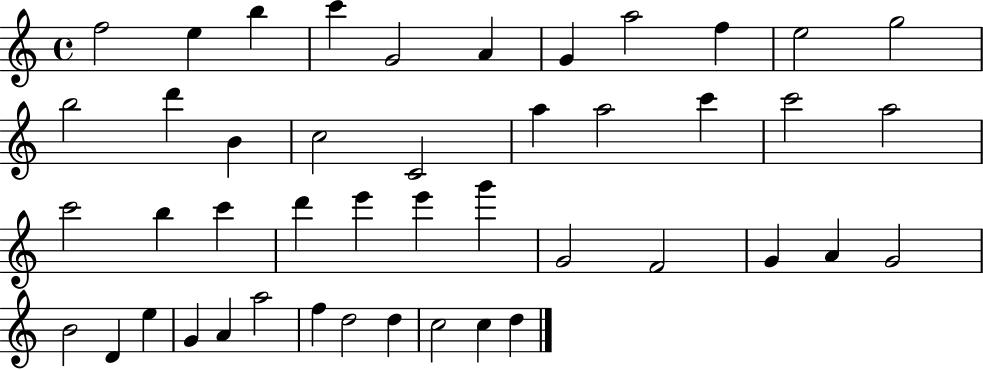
F5/h E5/q B5/q C6/q G4/h A4/q G4/q A5/h F5/q E5/h G5/h B5/h D6/q B4/q C5/h C4/h A5/q A5/h C6/q C6/h A5/h C6/h B5/q C6/q D6/q E6/q E6/q G6/q G4/h F4/h G4/q A4/q G4/h B4/h D4/q E5/q G4/q A4/q A5/h F5/q D5/h D5/q C5/h C5/q D5/q